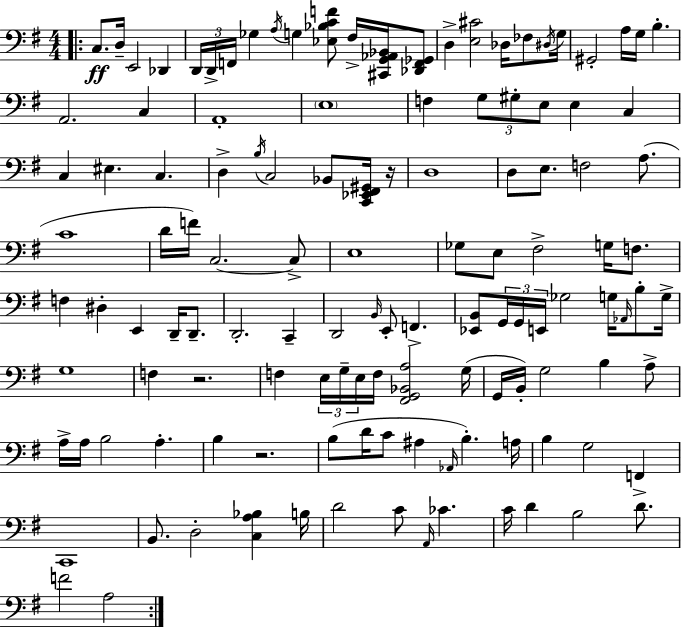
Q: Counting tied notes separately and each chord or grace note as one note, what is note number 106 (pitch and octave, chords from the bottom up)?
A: G3